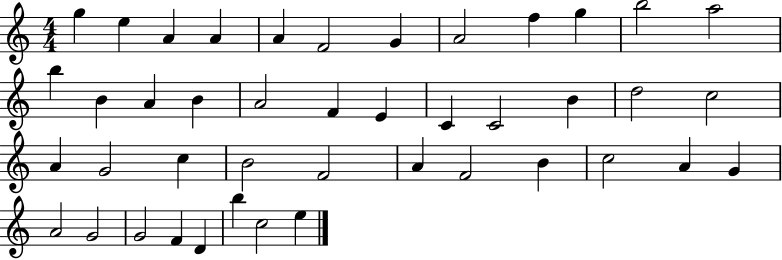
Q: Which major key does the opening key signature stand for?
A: C major